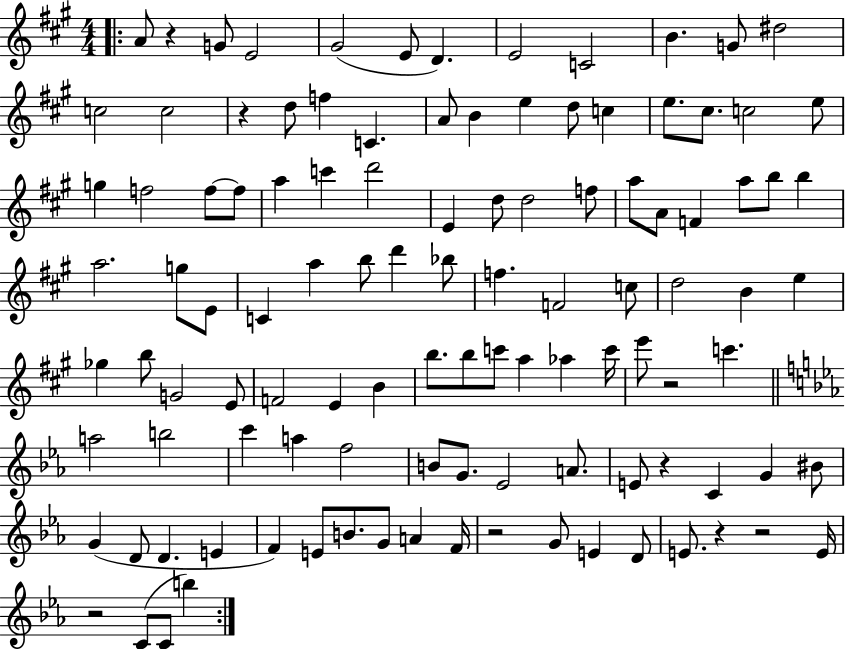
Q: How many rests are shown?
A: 8